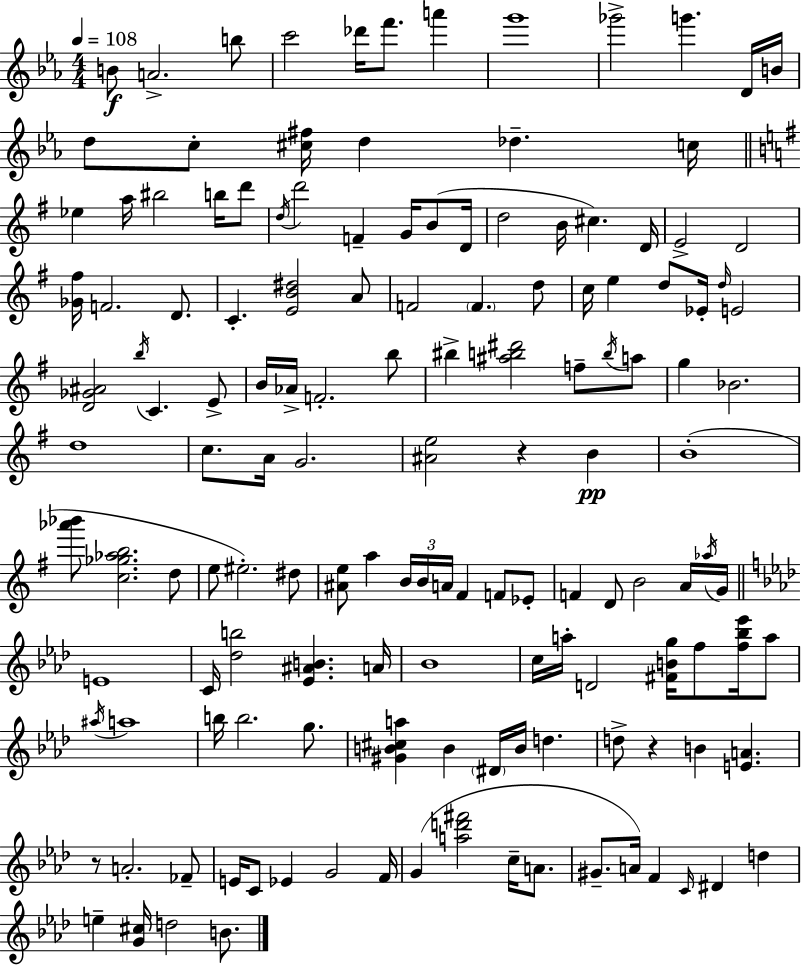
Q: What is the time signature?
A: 4/4